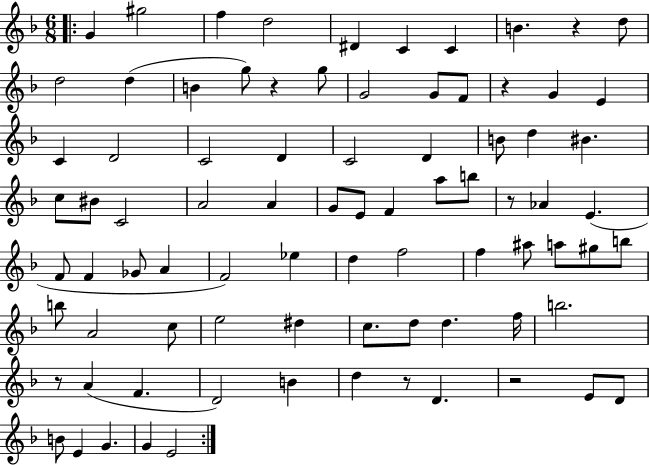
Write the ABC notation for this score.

X:1
T:
M:6/8
L:1/8
K:F
|: G2 ^g4 | f2 d4 | ^D2 C2 C2 | =B3 z2 d |
d4 (d2 | =B2 g) z2 g | G4 G F | z2 G2 E2 |
C2 D4 | C4 D2 | C4 D2 | =B d2 ^B3 |
c ^B C4 | A4 A2 | G E F2 a =b | z _A2 (E3 |
F F2 _G A2 | F4) _e2 | d2 f4 | f2 ^a =a ^g =b |
=b A4 c | e4 ^d2 | c3/2 d d3 f/2 | =b6 |
z (A2 F3 | D4) =B2 | d2 z D3 | z4 E D |
=B E2 G3 | G2 E4 :|